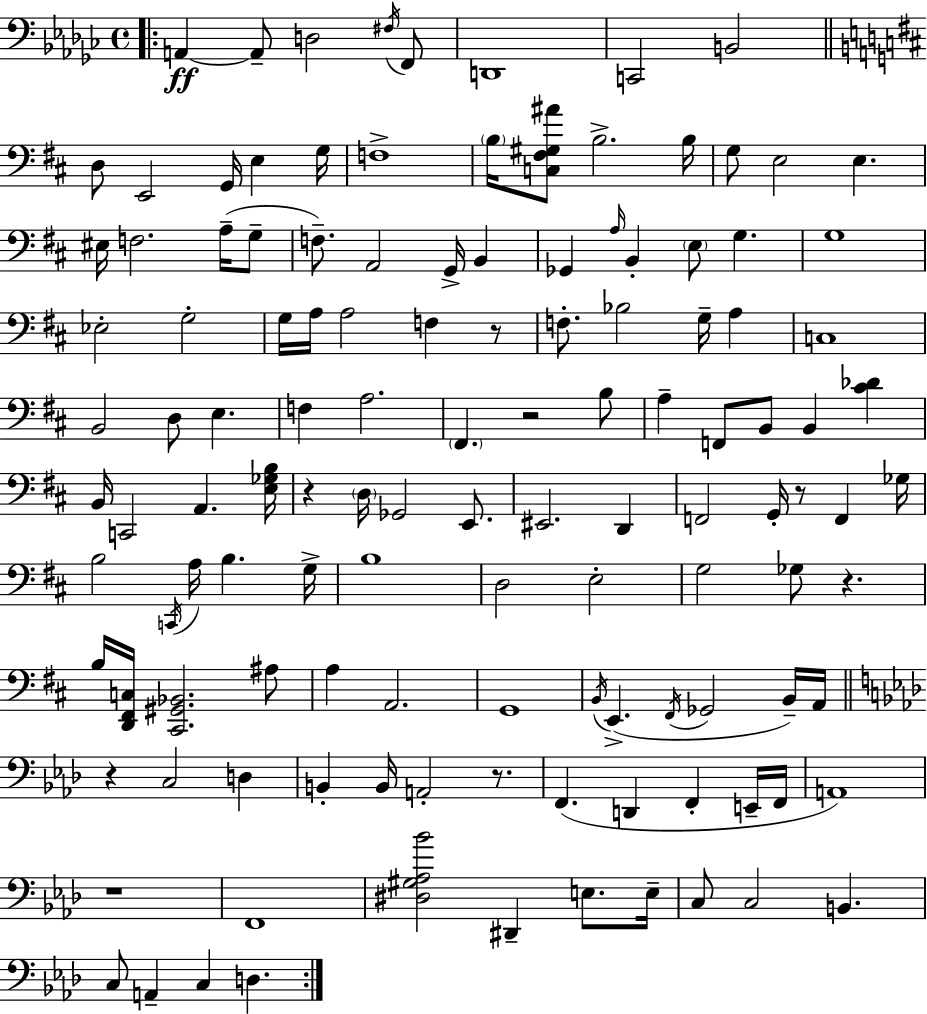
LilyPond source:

{
  \clef bass
  \time 4/4
  \defaultTimeSignature
  \key ees \minor
  \repeat volta 2 { \bar ".|:" a,4~\ff a,8-- d2 \acciaccatura { fis16 } f,8 | d,1 | c,2 b,2 | \bar "||" \break \key d \major d8 e,2 g,16 e4 g16 | f1-> | \parenthesize b16 <c fis gis ais'>8 b2.-> b16 | g8 e2 e4. | \break eis16 f2. a16--( g8-- | f8.--) a,2 g,16-> b,4 | ges,4 \grace { a16 } b,4-. \parenthesize e8 g4. | g1 | \break ees2-. g2-. | g16 a16 a2 f4 r8 | f8.-. bes2 g16-- a4 | c1 | \break b,2 d8 e4. | f4 a2. | \parenthesize fis,4. r2 b8 | a4-- f,8 b,8 b,4 <cis' des'>4 | \break b,16 c,2 a,4. <e ges b>16 | r4 \parenthesize d16 ges,2 e,8. | eis,2. d,4 | f,2 g,16-. r8 f,4 ges16 | \break b2 \acciaccatura { c,16 } a16 b4. g16-> | b1 | d2 e2-. | g2 ges8 r4. | \break b16 <d, fis, c>16 <cis, gis, bes,>2. ais8 | a4 a,2. | g,1 | \acciaccatura { b,16 } e,4.->( \acciaccatura { fis,16 } ges,2 b,16--) a,16 | \break \bar "||" \break \key aes \major r4 c2 d4 | b,4-. b,16 a,2-. r8. | f,4.( d,4 f,4-. e,16-- f,16 | a,1) | \break r1 | f,1 | <dis gis aes bes'>2 dis,4-- e8. e16-- | c8 c2 b,4. | \break c8 a,4-- c4 d4. | }
}